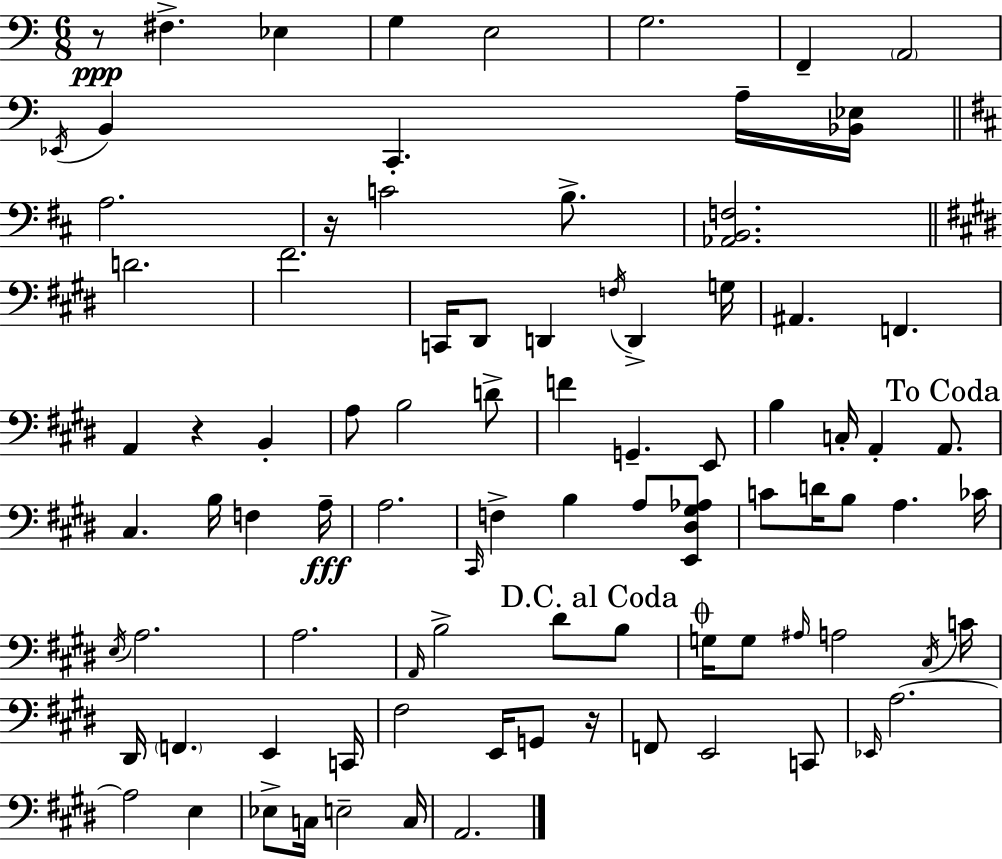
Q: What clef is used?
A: bass